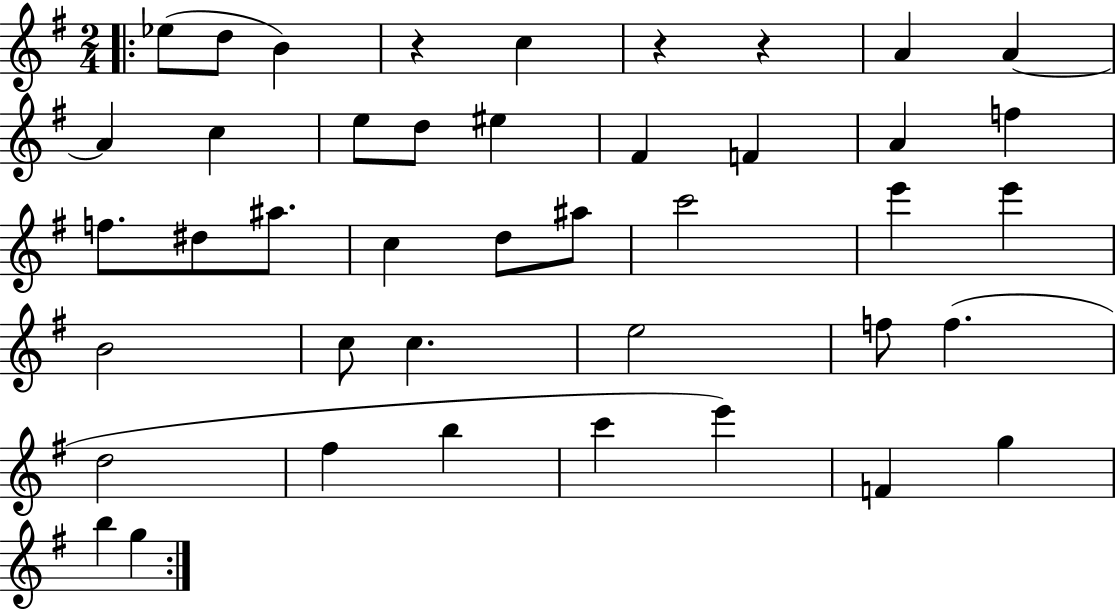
Eb5/e D5/e B4/q R/q C5/q R/q R/q A4/q A4/q A4/q C5/q E5/e D5/e E#5/q F#4/q F4/q A4/q F5/q F5/e. D#5/e A#5/e. C5/q D5/e A#5/e C6/h E6/q E6/q B4/h C5/e C5/q. E5/h F5/e F5/q. D5/h F#5/q B5/q C6/q E6/q F4/q G5/q B5/q G5/q